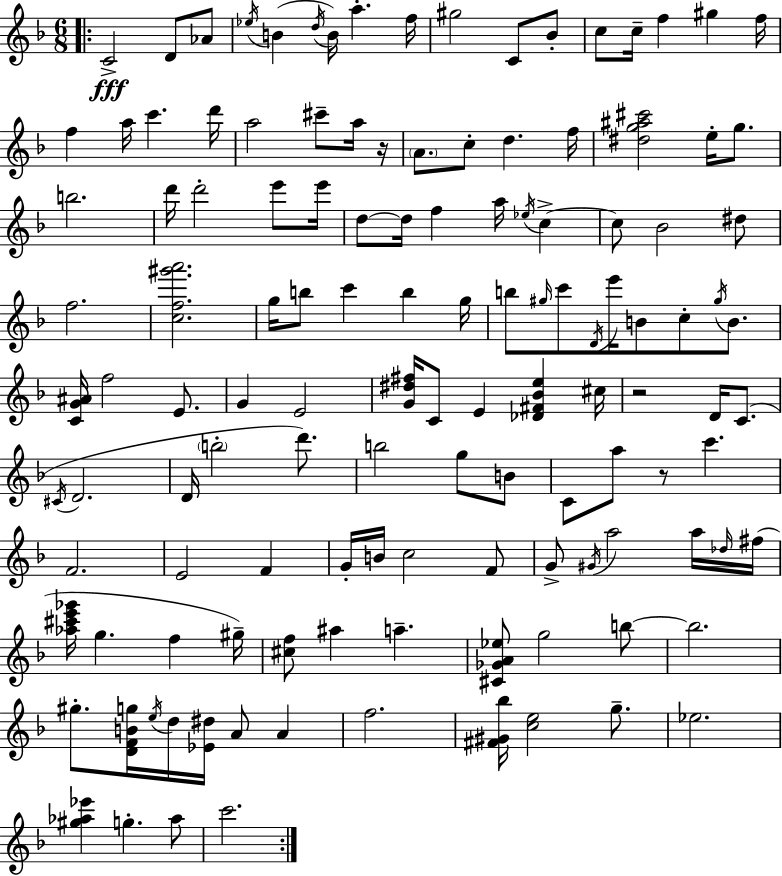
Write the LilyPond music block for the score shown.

{
  \clef treble
  \numericTimeSignature
  \time 6/8
  \key d \minor
  \repeat volta 2 { \bar ".|:" c'2->\fff d'8 aes'8 | \acciaccatura { ees''16 } b'4( \acciaccatura { d''16 } b'16) a''4.-. f''16 | gis''2 c'8 bes'8-. | c''8 c''16-- f''4 gis''4 f''16 | \break f''4 a''16 c'''4. d'''16 | a''2 cis'''8-- a''16 r16 | \parenthesize a'8. c''8-. d''4. f''16 | <dis'' g'' ais'' cis'''>2 e''16-. g''8. | \break b''2. | d'''16 d'''2-. e'''8 e'''16 | d''8~ d''16 f''4 a''16 \acciaccatura { ees''16 } c''4->~ | c''8 bes'2 dis''8 | \break f''2. | <c'' f'' gis''' a'''>2. | g''16 b''8 c'''4 b''4 g''16 | b''8 \grace { gis''16 } c'''8 \acciaccatura { d'16 } e'''16 b'8 c''8-. \acciaccatura { gis''16 } b'8. | \break <c' g' ais'>16 f''2 e'8. | g'4 e'2 | <g' dis'' fis''>16 c'8 e'4 <des' fis' bes' e''>4 cis''16 | r2 d'16 c'8.( | \break \acciaccatura { cis'16 } d'2. | d'16 \parenthesize b''2-. d'''8.) | b''2 g''8 b'8 | c'8 a''8 r8 c'''4. | \break f'2. | e'2 f'4 | g'16-. b'16 c''2 f'8 | g'8-> \acciaccatura { gis'16 } a''2 a''16 \grace { des''16 }( fis''16 | \break <aes'' cis''' e''' ges'''>16 g''4. f''4 gis''16--) | <cis'' f''>8 ais''4 a''4.-- | <cis' ges' a' ees''>8 g''2 b''8~ | b''2. | \break gis''8.-. <d' f' b' g''>16 \acciaccatura { e''16 } d''16 <ees' dis''>16 a'8 a'4 | f''2. | <fis' gis' bes''>16 <c'' e''>2 g''8.-- | ees''2. | \break <gis'' aes'' ees'''>4 g''4.-. aes''8 | c'''2. | }
}